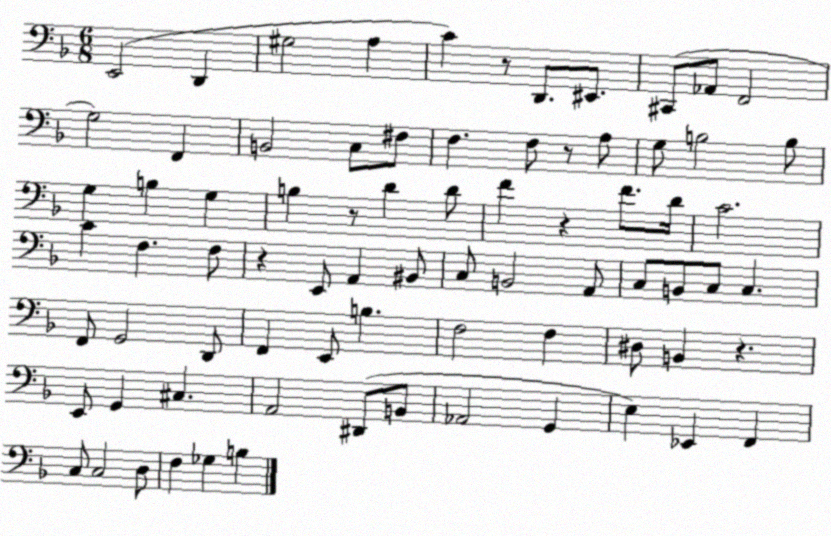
X:1
T:
M:6/8
L:1/8
K:F clef=bass
(E,,4 D,,2 | ^G,4 A,2 | C2) z D,,3/2 ^E,,3/2 | (^C,, _A,, F,,4 |
G,4) F,,2 | =B,,4 C, ^F, | F,3 F, z A, | G, =B,4 =B, |
G,2 =B,2 G,2 | =B,2 z D2 D | F2 z2 F3/2 D/2 | C6 |
C2 F,3 F, | z2 E,, A,,2 ^B,, | C, =B,,4 A,, | C, =B,, C, C,3 |
F,, G,,4 D,, | F,,2 E,, =B,3 | F,4 F,2 | ^D, =B,,2 z3 |
E,, G,,2 ^C,3 | A,,4 (^D,, =B,, | _A,,4 G,,2 | E,2) _E,,2 F,,2 |
C, C,4 D, | F,2 _G,2 =B,2 |]